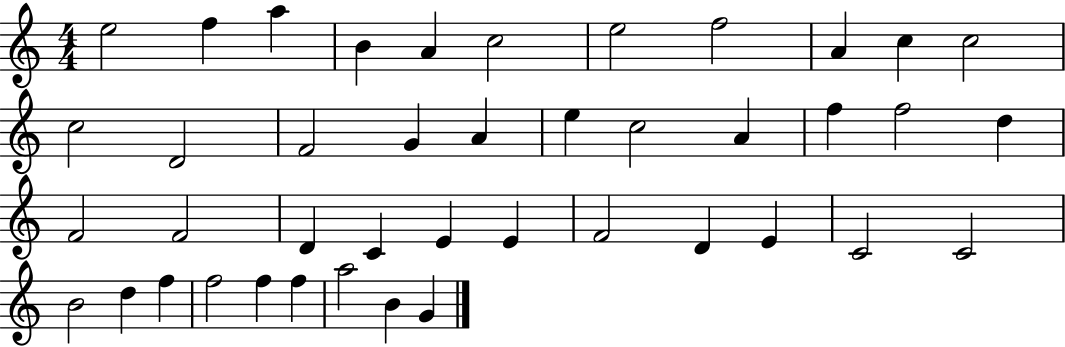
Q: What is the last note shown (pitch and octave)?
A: G4